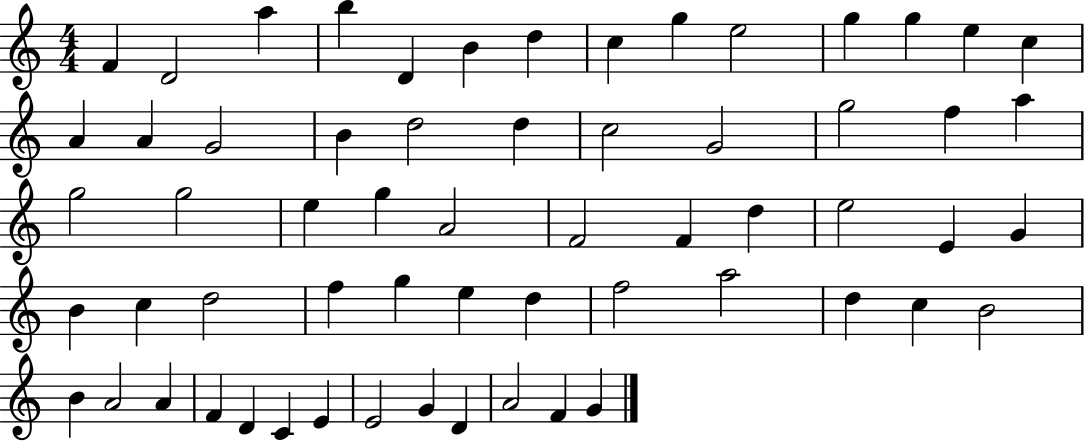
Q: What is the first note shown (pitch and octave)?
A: F4